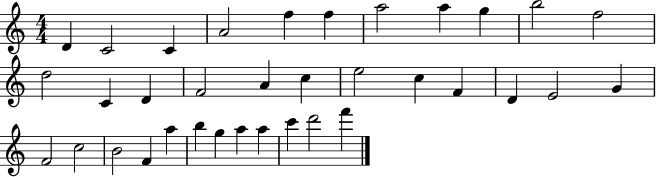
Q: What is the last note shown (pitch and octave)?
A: F6